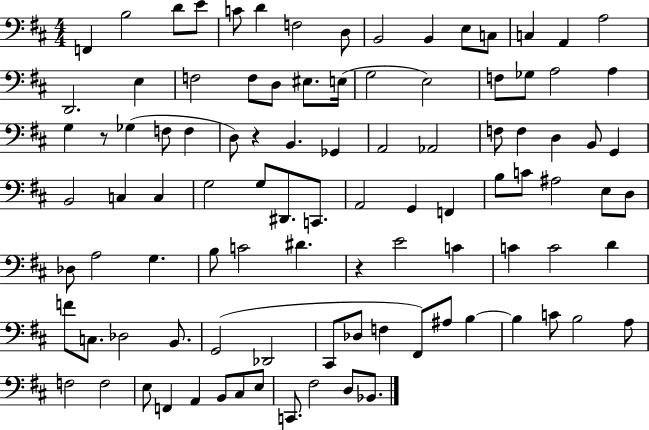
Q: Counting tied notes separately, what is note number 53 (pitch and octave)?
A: B3